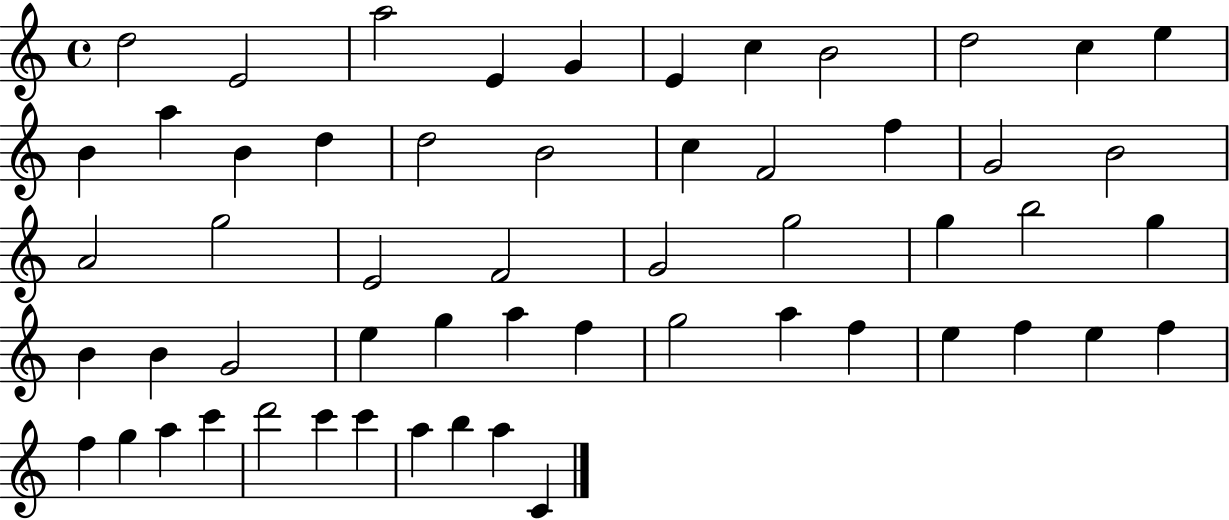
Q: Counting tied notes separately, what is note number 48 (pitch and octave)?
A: A5